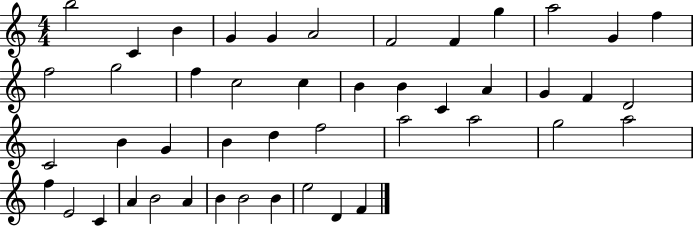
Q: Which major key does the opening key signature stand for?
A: C major